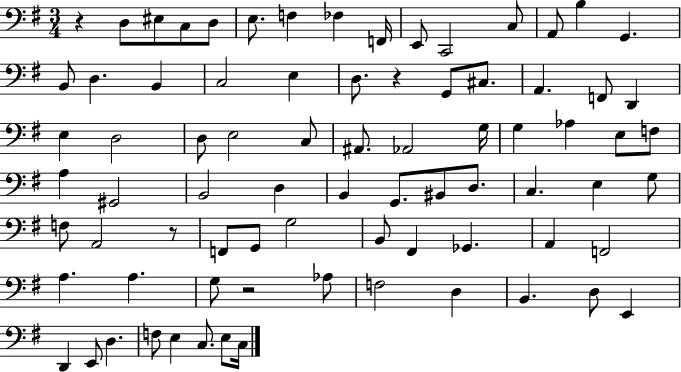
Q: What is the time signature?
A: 3/4